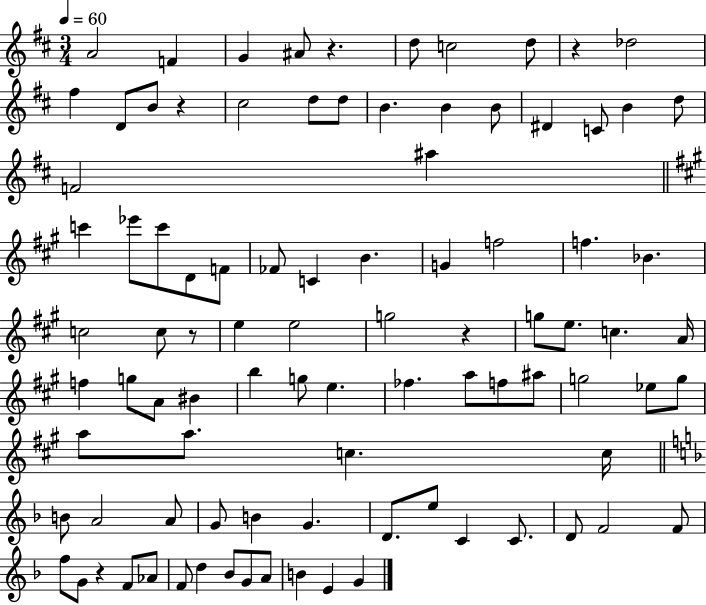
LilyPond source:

{
  \clef treble
  \numericTimeSignature
  \time 3/4
  \key d \major
  \tempo 4 = 60
  a'2 f'4 | g'4 ais'8 r4. | d''8 c''2 d''8 | r4 des''2 | \break fis''4 d'8 b'8 r4 | cis''2 d''8 d''8 | b'4. b'4 b'8 | dis'4 c'8 b'4 d''8 | \break f'2 ais''4 | \bar "||" \break \key a \major c'''4 ees'''8 c'''8 d'8 f'8 | fes'8 c'4 b'4. | g'4 f''2 | f''4. bes'4. | \break c''2 c''8 r8 | e''4 e''2 | g''2 r4 | g''8 e''8. c''4. a'16 | \break f''4 g''8 a'8 bis'4 | b''4 g''8 e''4. | fes''4. a''8 f''8 ais''8 | g''2 ees''8 g''8 | \break a''8 a''8. c''4. c''16 | \bar "||" \break \key f \major b'8 a'2 a'8 | g'8 b'4 g'4. | d'8. e''8 c'4 c'8. | d'8 f'2 f'8 | \break f''8 g'8 r4 f'8 aes'8 | f'8 d''4 bes'8 g'8 a'8 | b'4 e'4 g'4 | \bar "|."
}